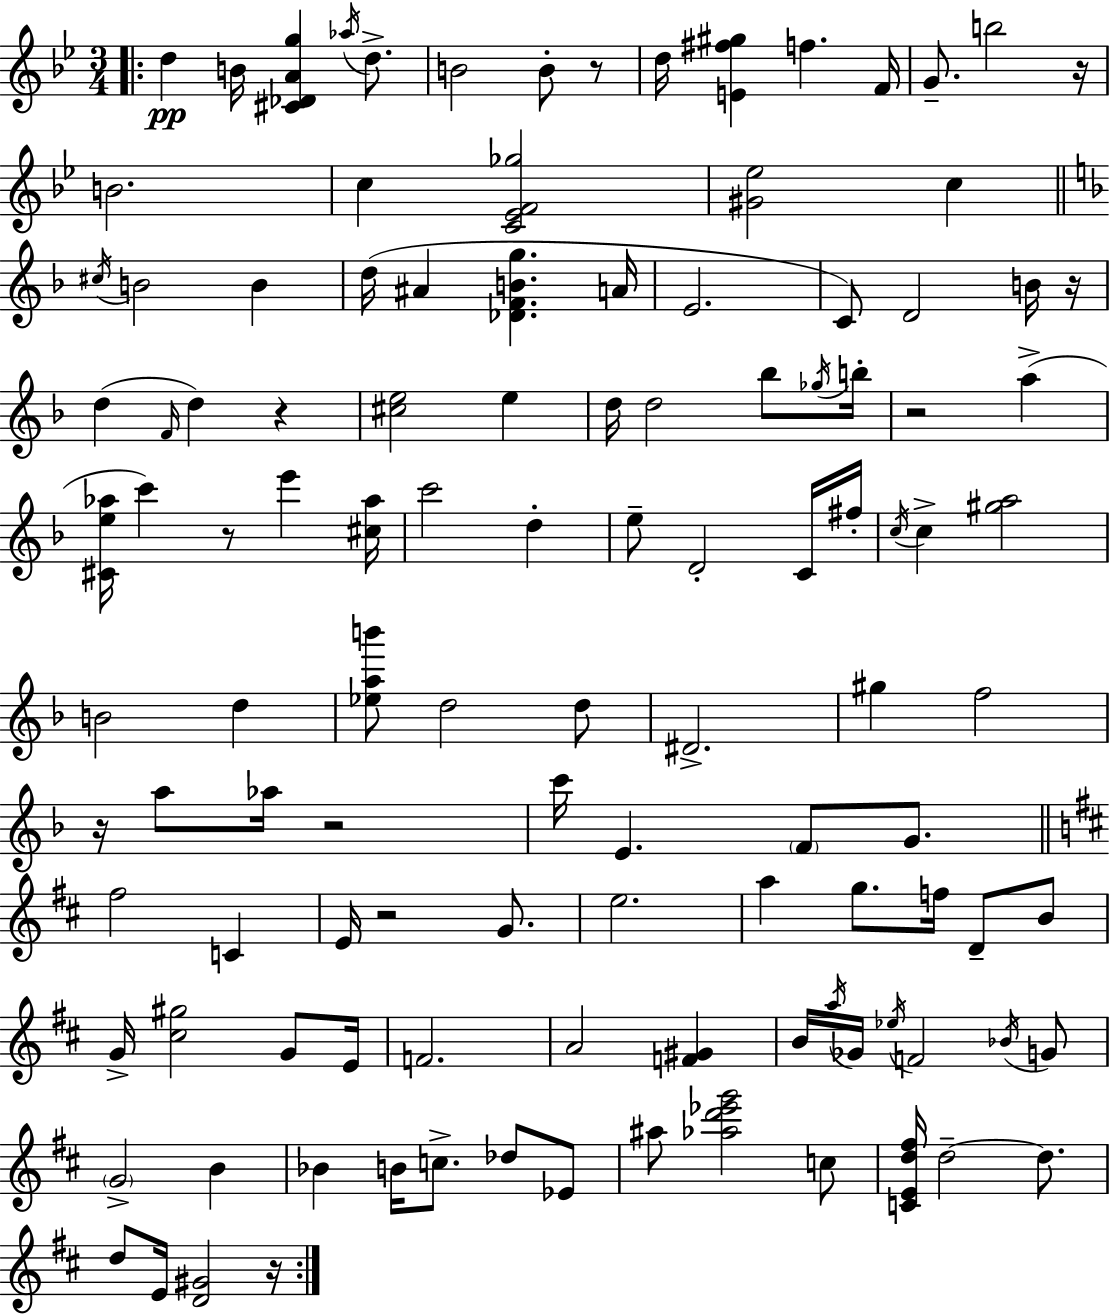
{
  \clef treble
  \numericTimeSignature
  \time 3/4
  \key bes \major
  \repeat volta 2 { \bar ".|:" d''4\pp b'16 <cis' des' a' g''>4 \acciaccatura { aes''16 } d''8.-> | b'2 b'8-. r8 | d''16 <e' fis'' gis''>4 f''4. f'16 | g'8.-- b''2 r16 | \break b'2. | c''4 <c' ees' f' ges''>2 | <gis' ees''>2 c''4 | \bar "||" \break \key f \major \acciaccatura { cis''16 } b'2 b'4 | d''16( ais'4 <des' f' b' g''>4. a'16 | e'2. | c'8) d'2 b'16 r16 | \break d''4( \grace { f'16 } d''4) r4 | <cis'' e''>2 e''4 | d''16 d''2 bes''8 \acciaccatura { ges''16 } b''16-. | r2 a''4->( | \break <cis' e'' aes''>16 c'''4) r8 e'''4 <cis'' aes''>16 | c'''2 d''4-. | e''8-- d'2-. c'16 fis''16-. | \acciaccatura { c''16 } c''4-> <gis'' a''>2 | \break b'2 d''4 | <ees'' a'' b'''>8 d''2 d''8 | dis'2.-> | gis''4 f''2 | \break r16 a''8 aes''16 r2 | c'''16 e'4. \parenthesize f'8 g'8. | \bar "||" \break \key b \minor fis''2 c'4 | e'16 r2 g'8. | e''2. | a''4 g''8. f''16 d'8-- b'8 | \break g'16-> <cis'' gis''>2 g'8 e'16 | f'2. | a'2 <f' gis'>4 | b'16 \acciaccatura { a''16 } ges'16 \acciaccatura { ees''16 } f'2 \acciaccatura { bes'16 } g'8 | \break \parenthesize g'2-> b'4 | bes'4 b'16 c''8.-> des''8 ees'8 | ais''8 <aes'' d''' ees''' g'''>2 c''8 | <c' e' d'' fis''>16 d''2--~ d''8. | \break d''8 e'16 <d' gis'>2 r16 | }
}